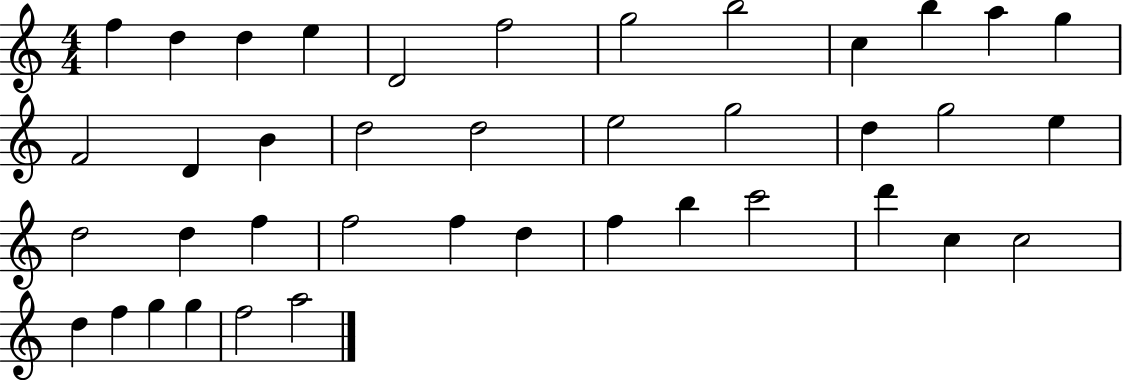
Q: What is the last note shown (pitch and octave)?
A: A5